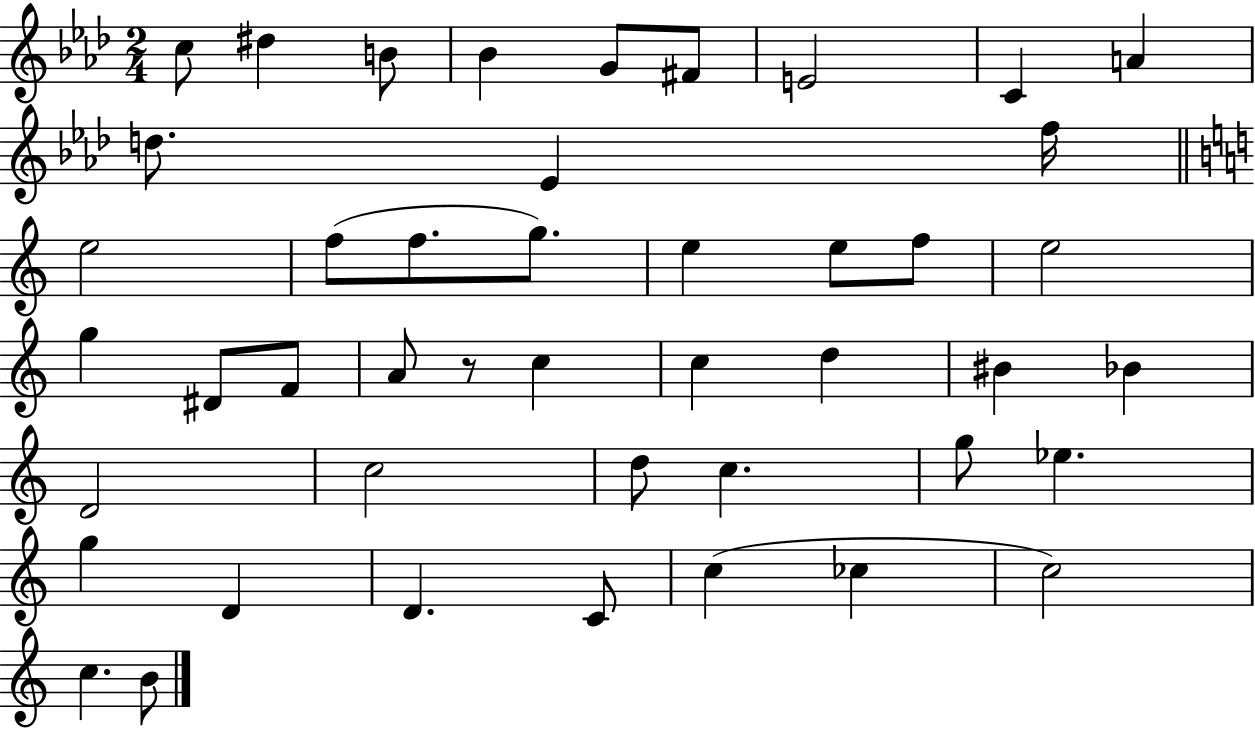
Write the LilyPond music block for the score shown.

{
  \clef treble
  \numericTimeSignature
  \time 2/4
  \key aes \major
  c''8 dis''4 b'8 | bes'4 g'8 fis'8 | e'2 | c'4 a'4 | \break d''8. ees'4 f''16 | \bar "||" \break \key c \major e''2 | f''8( f''8. g''8.) | e''4 e''8 f''8 | e''2 | \break g''4 dis'8 f'8 | a'8 r8 c''4 | c''4 d''4 | bis'4 bes'4 | \break d'2 | c''2 | d''8 c''4. | g''8 ees''4. | \break g''4 d'4 | d'4. c'8 | c''4( ces''4 | c''2) | \break c''4. b'8 | \bar "|."
}